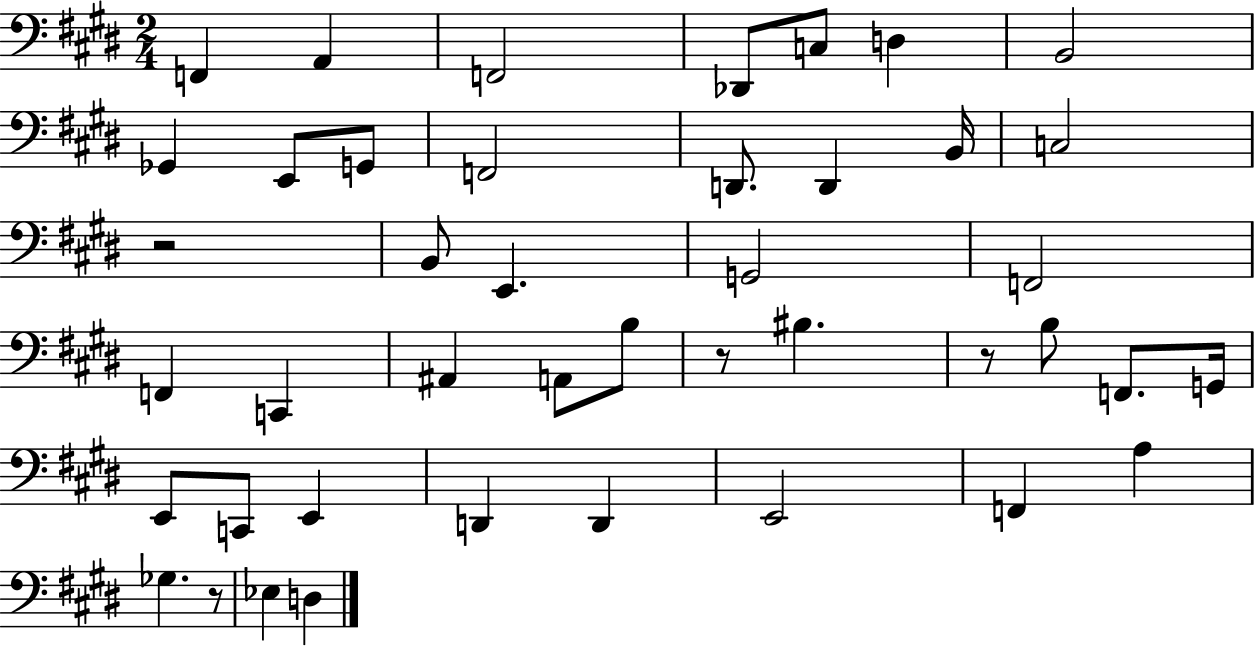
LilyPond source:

{
  \clef bass
  \numericTimeSignature
  \time 2/4
  \key e \major
  f,4 a,4 | f,2 | des,8 c8 d4 | b,2 | \break ges,4 e,8 g,8 | f,2 | d,8. d,4 b,16 | c2 | \break r2 | b,8 e,4. | g,2 | f,2 | \break f,4 c,4 | ais,4 a,8 b8 | r8 bis4. | r8 b8 f,8. g,16 | \break e,8 c,8 e,4 | d,4 d,4 | e,2 | f,4 a4 | \break ges4. r8 | ees4 d4 | \bar "|."
}